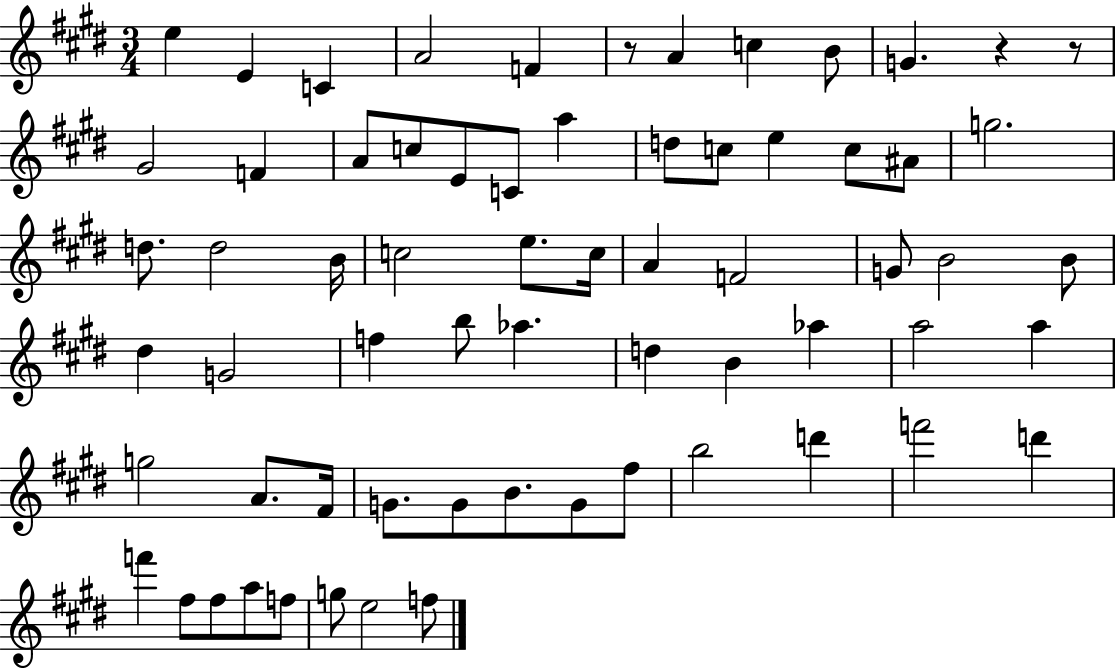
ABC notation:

X:1
T:
M:3/4
L:1/8
K:E
e2 E2 =C2 | A4 =F2 | z A2 =c2 B | =G3 z2 z |
G4 =F2 | A =c E =C a2 | =d =c e2 =c ^A | =g6 |
=d3/2 =d4 B/2 | =c4 e3/2 =c/2 | A2 =F4 | =G B4 B |
d2 =G4 | =f2 b _a3 | =d2 B2 _a2 | a4 a2 |
=g4 A3/2 F/2 | =G3/2 =G B3/2 =G f | b4 =d'2 | =f'4 =d'2 |
=f'2 ^f ^f a =f | =g e4 =f |]